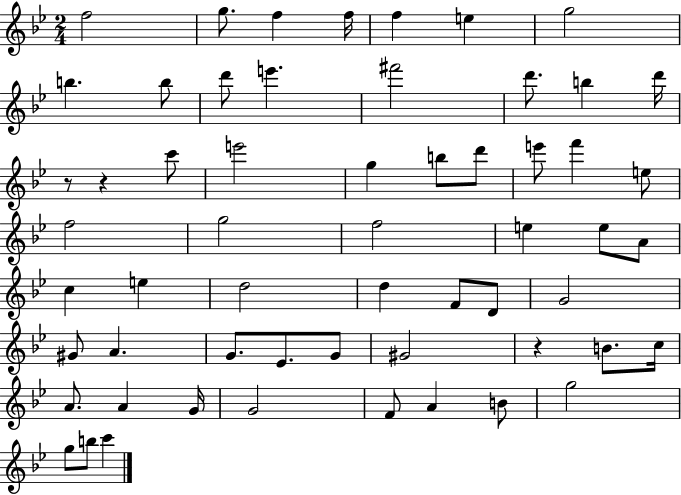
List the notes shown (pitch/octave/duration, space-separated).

F5/h G5/e. F5/q F5/s F5/q E5/q G5/h B5/q. B5/e D6/e E6/q. F#6/h D6/e. B5/q D6/s R/e R/q C6/e E6/h G5/q B5/e D6/e E6/e F6/q E5/e F5/h G5/h F5/h E5/q E5/e A4/e C5/q E5/q D5/h D5/q F4/e D4/e G4/h G#4/e A4/q. G4/e. Eb4/e. G4/e G#4/h R/q B4/e. C5/s A4/e. A4/q G4/s G4/h F4/e A4/q B4/e G5/h G5/e B5/e C6/q